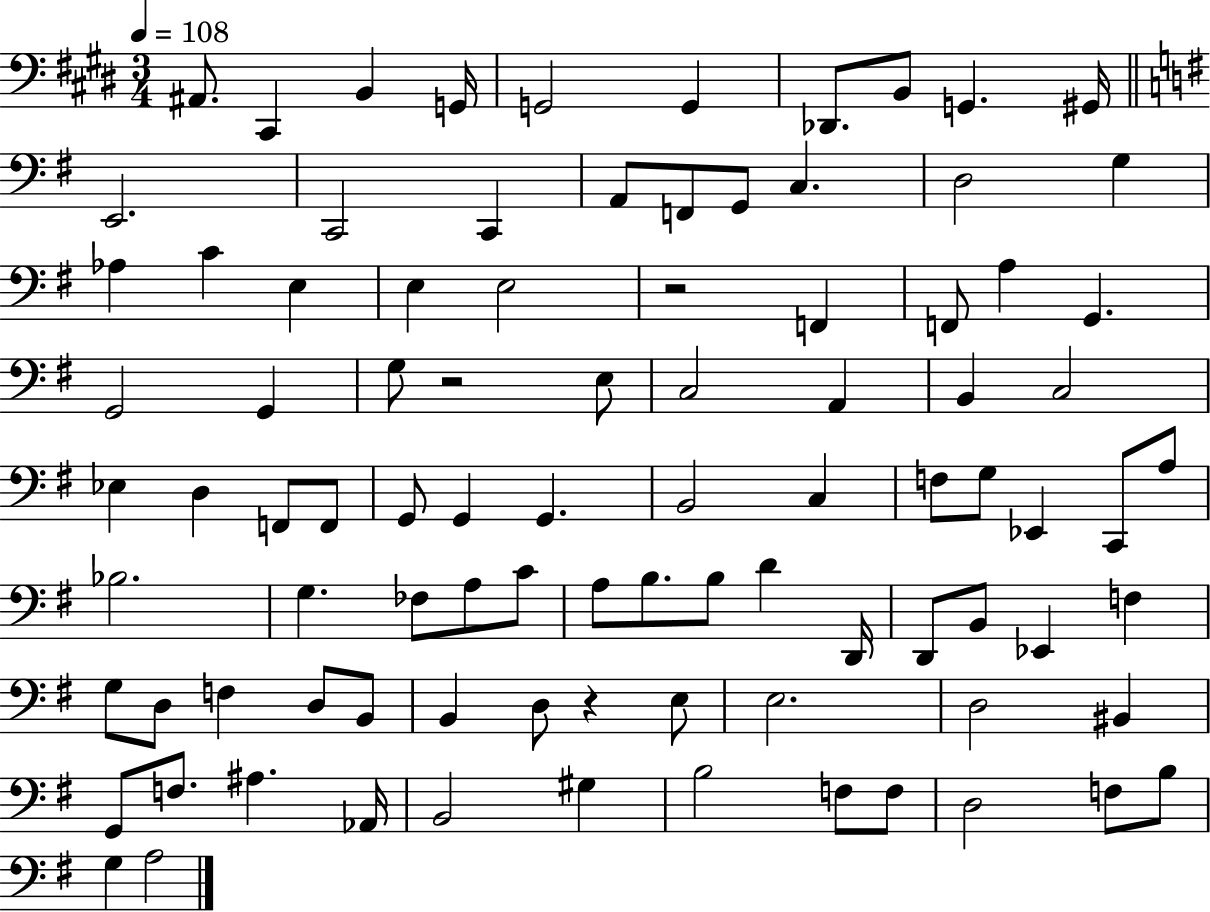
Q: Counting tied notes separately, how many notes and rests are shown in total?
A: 92